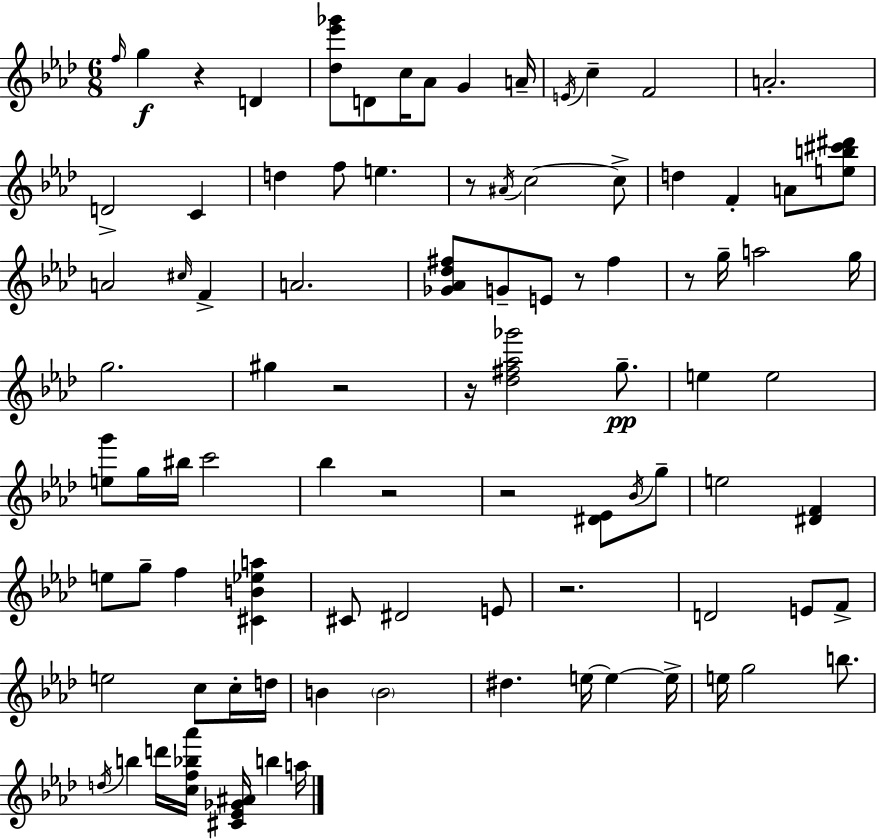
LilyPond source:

{
  \clef treble
  \numericTimeSignature
  \time 6/8
  \key aes \major
  \grace { f''16 }\f g''4 r4 d'4 | <des'' ees''' ges'''>8 d'8 c''16 aes'8 g'4 a'16-- | \acciaccatura { e'16 } c''4-- f'2 | a'2.-. | \break d'2-> c'4 | d''4 f''8 e''4. | r8 \acciaccatura { ais'16 } c''2~ c''8-> | d''4 f'4-. a'8 <e'' b'' cis''' dis'''>8 | \break a'2 \grace { cis''16 } f'4-> | a'2. | <ges' aes' des'' fis''>8 g'8-- e'8 r8 fis''4 | r8 g''16-- a''2 g''16 | \break g''2. | gis''4 r2 | r16 <des'' fis'' aes'' ges'''>2 g''8.--\pp | e''4 e''2 | \break <e'' g'''>8 g''16 bis''16 c'''2 | bes''4 r2 | r2 <dis' ees'>8 \acciaccatura { bes'16 } g''8-- | e''2 <dis' f'>4 | \break e''8 g''8-- f''4 <cis' b' ees'' a''>4 | cis'8 dis'2 e'8 | r2. | d'2 e'8 f'8-> | \break e''2 c''8 c''16-. d''16 | b'4 \parenthesize b'2 | dis''4. e''16~ e''4~ e''16-> | e''16 g''2 b''8. | \break \acciaccatura { d''16 } b''4 d'''16 <c'' f'' bes'' aes'''>16 <cis' ees' ges' ais'>16 b''4 a''16 | \bar "|."
}